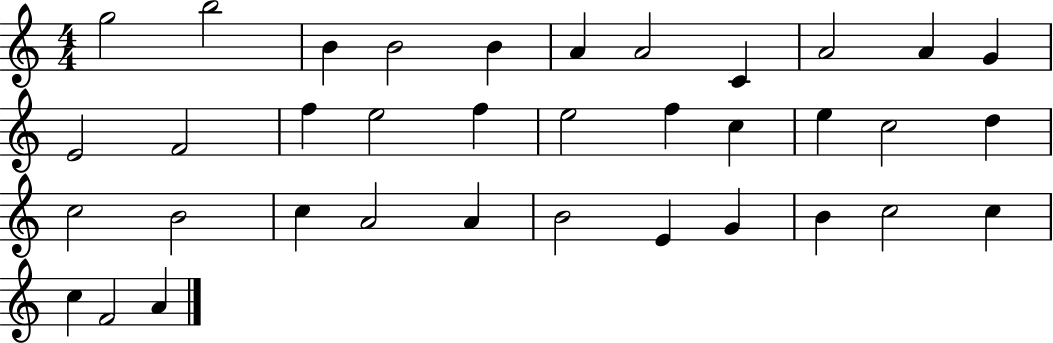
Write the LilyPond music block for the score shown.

{
  \clef treble
  \numericTimeSignature
  \time 4/4
  \key c \major
  g''2 b''2 | b'4 b'2 b'4 | a'4 a'2 c'4 | a'2 a'4 g'4 | \break e'2 f'2 | f''4 e''2 f''4 | e''2 f''4 c''4 | e''4 c''2 d''4 | \break c''2 b'2 | c''4 a'2 a'4 | b'2 e'4 g'4 | b'4 c''2 c''4 | \break c''4 f'2 a'4 | \bar "|."
}